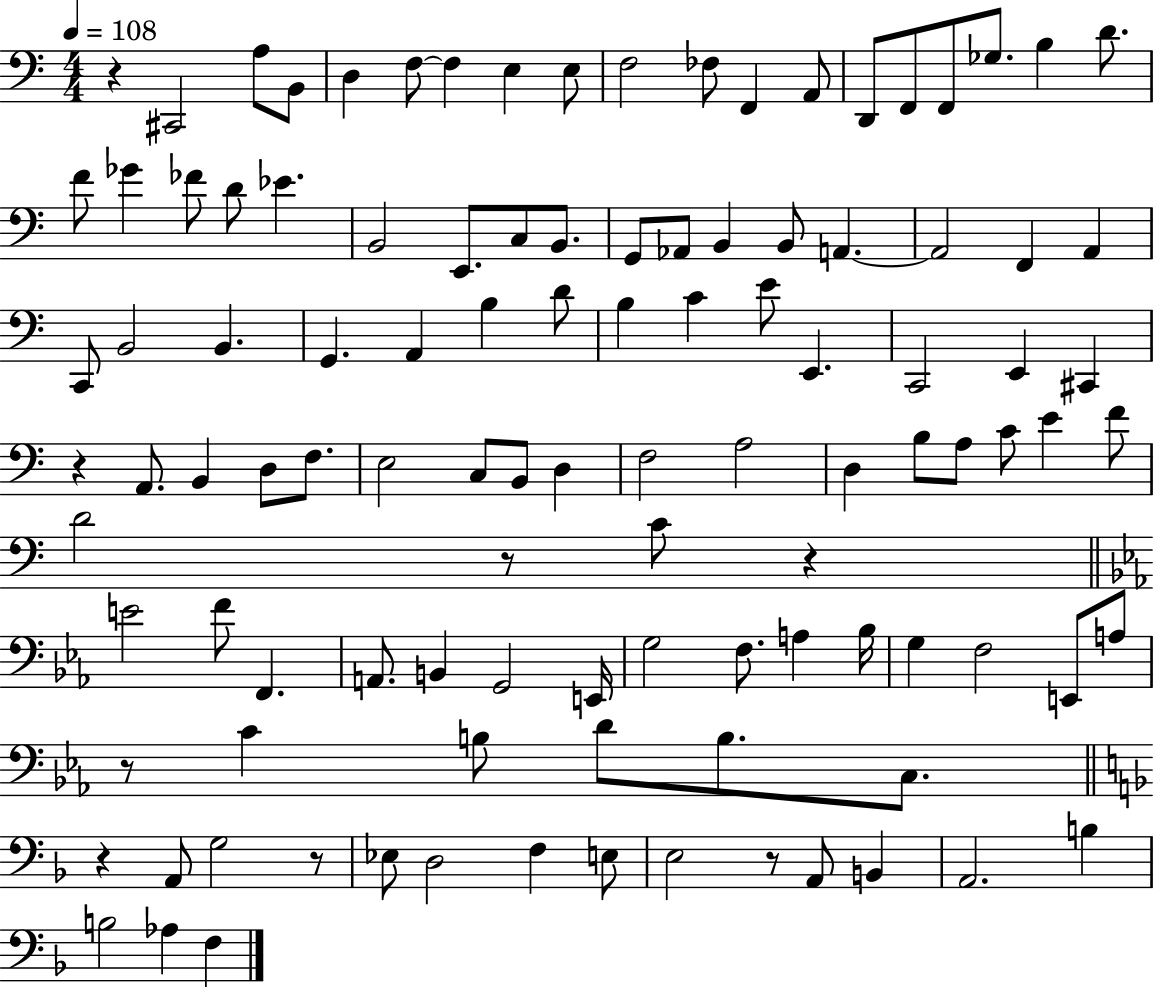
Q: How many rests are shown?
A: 8